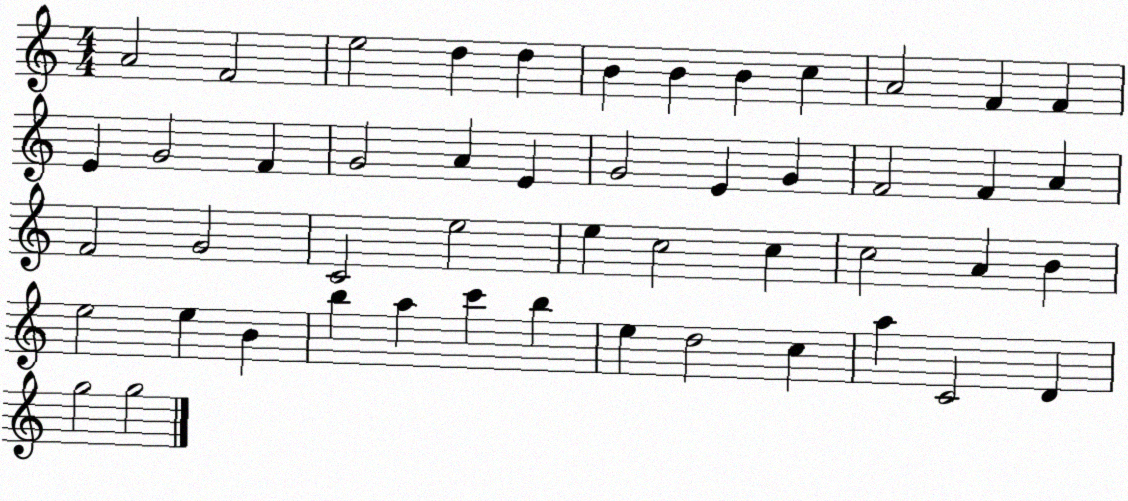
X:1
T:
M:4/4
L:1/8
K:C
A4 F4 | e4 d2 d2 | B2 B2 B2 c2 | A4 F2 F2 |
E2 G4 F2 | G4 A2 E2 | G4 E2 G2 | F4 F2 A2 |
F4 G4 | C4 e4 | e2 c4 c2 | c4 A2 B2 |
e4 e2 B2 | b2 a2 c'2 b2 | e2 d4 c2 | a2 C4 D2 |
g4 g4 |]